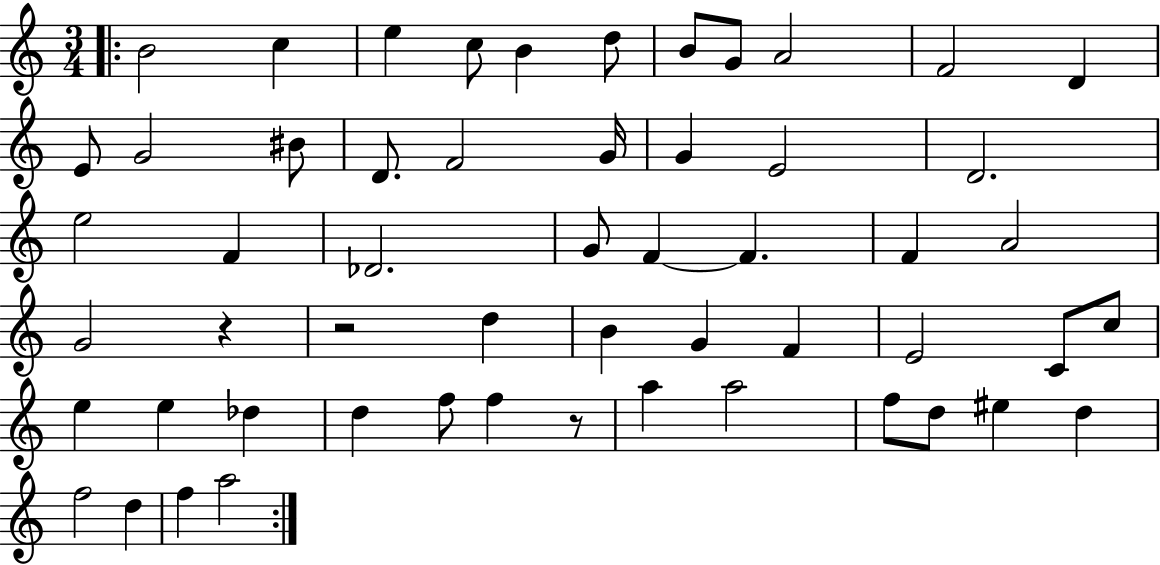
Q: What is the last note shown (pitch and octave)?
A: A5